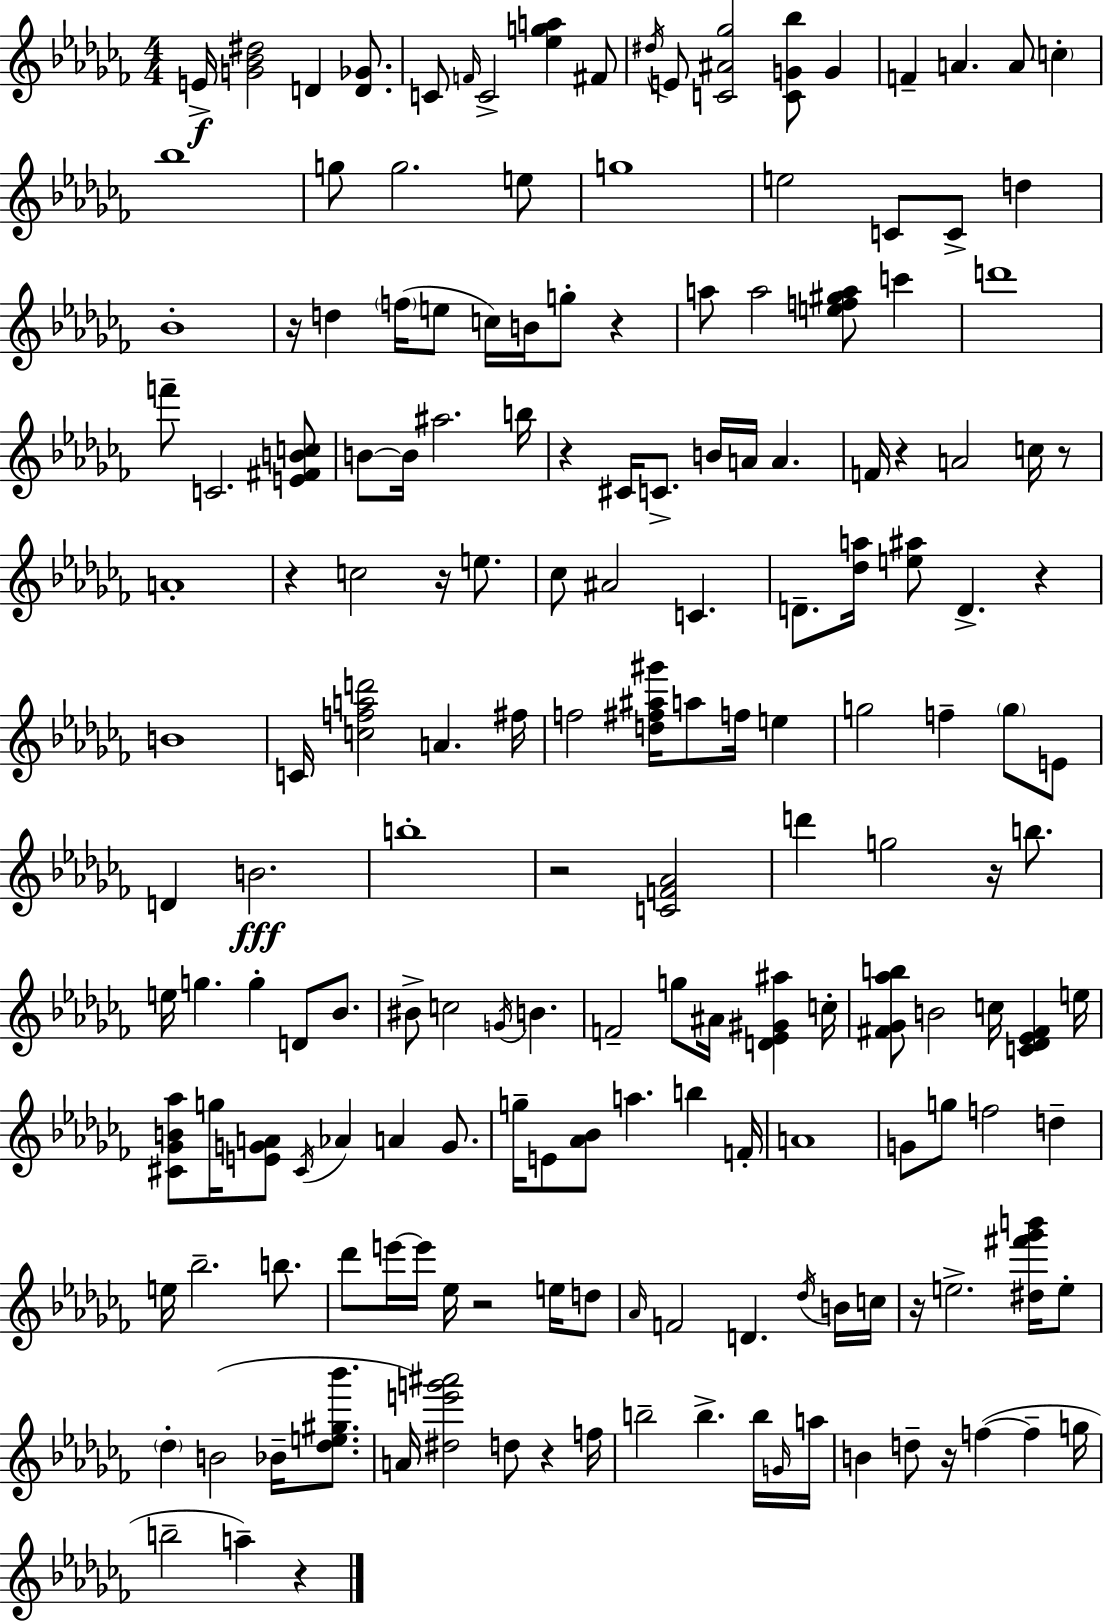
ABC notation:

X:1
T:
M:4/4
L:1/8
K:Abm
!f!!accent!=E/2 [=GB^d]4 =D2 [=D_G]3/2 | =C {=F/2} !accent!=C4 [e=g=a]2 ^F | {/^d/2} =E [=C^Ag]4 [=C=Gb] =G2 | !tenuto!=F2 =A3 =A .=c2 |
b8 | =g =g6 =e | =g8 | =e4 =C !accent!=C =d2 |
.B8 | z/2 =d2 (=f/2 =e =c/2) =B/2 .=g z2 | =a =a4 [=e=f^g=a] =c'2 | =d'8 |
!tenuto!=f' =C6 [=E^F=B=c] | =B- =B/2 ^a6 =b/2 | z2 ^C/2 !accent!=C3/2 =B/2 =A/2 =A3 | =F/2 z2 =A4 =c/2 z |
.=A8 | z2 =c4 z/2 =e3/2 | c ^A4 =C3 | !tenuto!=D3/2 [_d=a]/2 [=e^a] !accent!=D3 z2 |
=B8 | =C/2 [=c=f=a=d']4 =A3 ^f/2 | =f4 [=d^f^a^g']/2 =a =f/2 =e2 | =g4 !tenuto!=f2 =g =E |
=D2 !fff!=B6 | .=b8 | z4 [=C=FA]4 | =d'2 =g4 z/2 =b3/2 |
=e/2 =g3 .=g2 =D B3/2 | !accent!^B =c4 {/=G/2} =B3 | !tenuto!=F4 =g ^A/2 [=DE^G^a]2 .=c/2 | [^FGa=b] =B4 =c/2 [=CDE^F]2 =e/2 |
[^CG=Ba] =g/2 [=E=G=A] {/^C/2} _A2 =A2 =G3/2 | !tenuto!=g/2 =E [AB] =a3 =b2 .=F/2 | =A8 | =G =g =f4 !tenuto!=d2 |
=e/2 !tenuto!b6 =b3/2 | d' =e'/2- =e'/2 _e/2 z4 =e/2 =d | {A/2} =F4 =D3 {/_d/2} =B/2 =c/2 | z/2 !accent!=e6 [^d^f'g'=b']/2 .=e |
.d2 (=B4 !tenuto!_B/2 [d=e^g_b']3/2 | =A/2) [^d=e'=g'^a']4 =d z2 =f/2 | !tenuto!=b4 !accent!=b3 =b/2 {=G/2} =a/2 | =B2 !tenuto!=d z/2 (=f2- !tenuto!=f2 =g/2 |
!tenuto!=b4 !tenuto!=a2) z2 |]